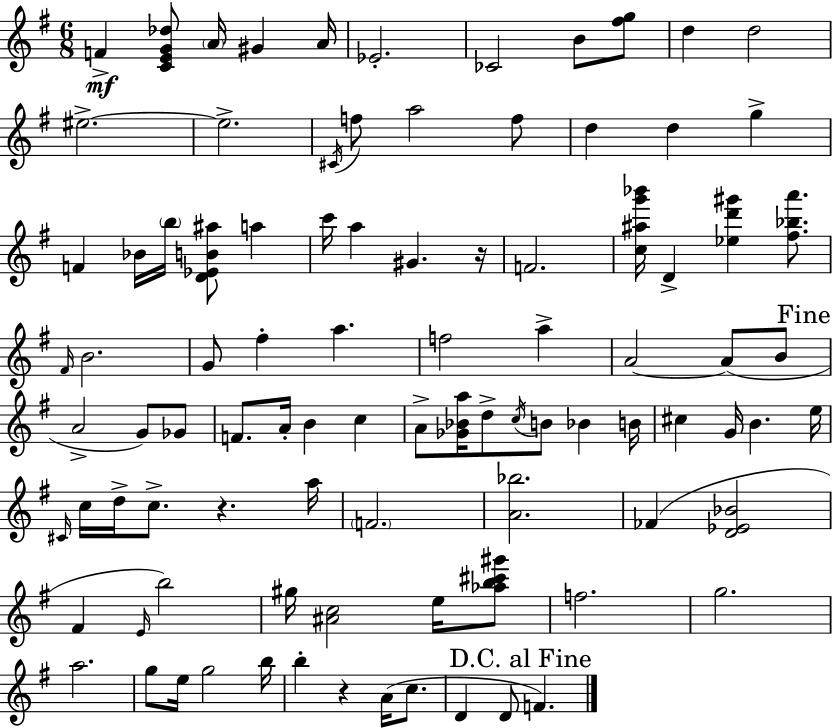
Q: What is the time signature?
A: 6/8